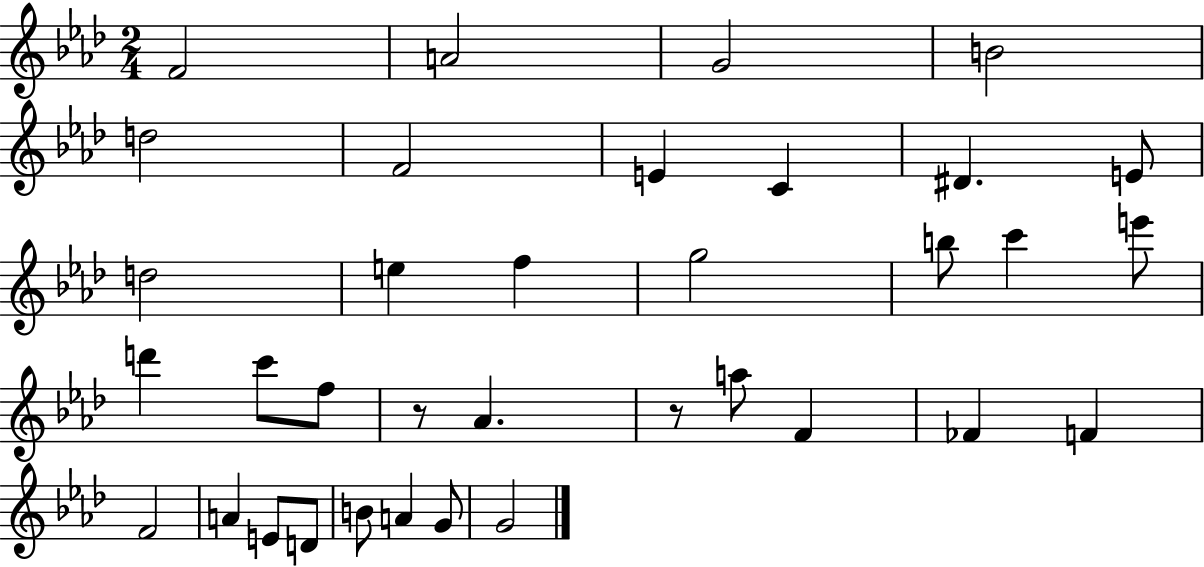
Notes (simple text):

F4/h A4/h G4/h B4/h D5/h F4/h E4/q C4/q D#4/q. E4/e D5/h E5/q F5/q G5/h B5/e C6/q E6/e D6/q C6/e F5/e R/e Ab4/q. R/e A5/e F4/q Fb4/q F4/q F4/h A4/q E4/e D4/e B4/e A4/q G4/e G4/h